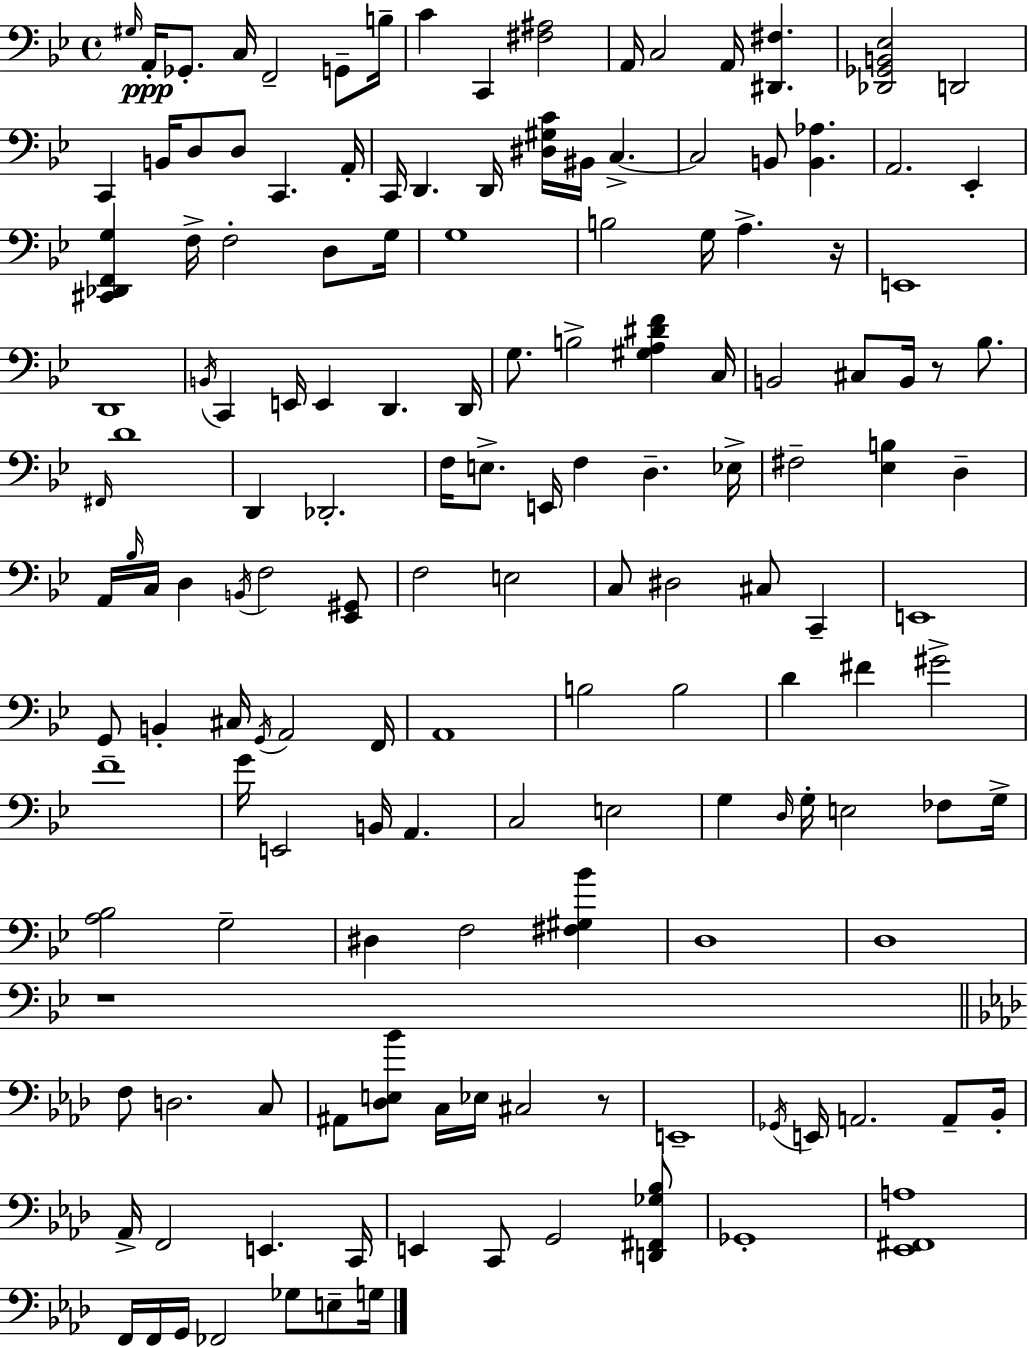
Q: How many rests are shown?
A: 4